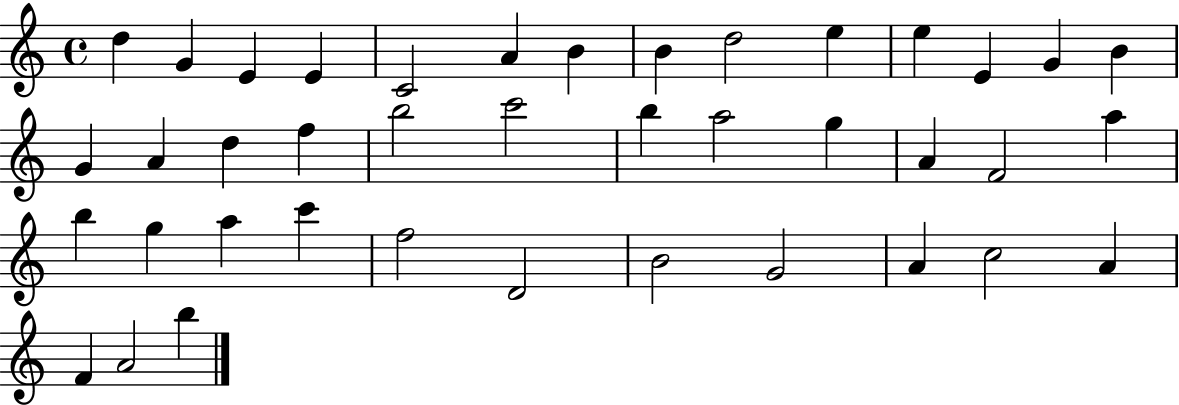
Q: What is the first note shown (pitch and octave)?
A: D5